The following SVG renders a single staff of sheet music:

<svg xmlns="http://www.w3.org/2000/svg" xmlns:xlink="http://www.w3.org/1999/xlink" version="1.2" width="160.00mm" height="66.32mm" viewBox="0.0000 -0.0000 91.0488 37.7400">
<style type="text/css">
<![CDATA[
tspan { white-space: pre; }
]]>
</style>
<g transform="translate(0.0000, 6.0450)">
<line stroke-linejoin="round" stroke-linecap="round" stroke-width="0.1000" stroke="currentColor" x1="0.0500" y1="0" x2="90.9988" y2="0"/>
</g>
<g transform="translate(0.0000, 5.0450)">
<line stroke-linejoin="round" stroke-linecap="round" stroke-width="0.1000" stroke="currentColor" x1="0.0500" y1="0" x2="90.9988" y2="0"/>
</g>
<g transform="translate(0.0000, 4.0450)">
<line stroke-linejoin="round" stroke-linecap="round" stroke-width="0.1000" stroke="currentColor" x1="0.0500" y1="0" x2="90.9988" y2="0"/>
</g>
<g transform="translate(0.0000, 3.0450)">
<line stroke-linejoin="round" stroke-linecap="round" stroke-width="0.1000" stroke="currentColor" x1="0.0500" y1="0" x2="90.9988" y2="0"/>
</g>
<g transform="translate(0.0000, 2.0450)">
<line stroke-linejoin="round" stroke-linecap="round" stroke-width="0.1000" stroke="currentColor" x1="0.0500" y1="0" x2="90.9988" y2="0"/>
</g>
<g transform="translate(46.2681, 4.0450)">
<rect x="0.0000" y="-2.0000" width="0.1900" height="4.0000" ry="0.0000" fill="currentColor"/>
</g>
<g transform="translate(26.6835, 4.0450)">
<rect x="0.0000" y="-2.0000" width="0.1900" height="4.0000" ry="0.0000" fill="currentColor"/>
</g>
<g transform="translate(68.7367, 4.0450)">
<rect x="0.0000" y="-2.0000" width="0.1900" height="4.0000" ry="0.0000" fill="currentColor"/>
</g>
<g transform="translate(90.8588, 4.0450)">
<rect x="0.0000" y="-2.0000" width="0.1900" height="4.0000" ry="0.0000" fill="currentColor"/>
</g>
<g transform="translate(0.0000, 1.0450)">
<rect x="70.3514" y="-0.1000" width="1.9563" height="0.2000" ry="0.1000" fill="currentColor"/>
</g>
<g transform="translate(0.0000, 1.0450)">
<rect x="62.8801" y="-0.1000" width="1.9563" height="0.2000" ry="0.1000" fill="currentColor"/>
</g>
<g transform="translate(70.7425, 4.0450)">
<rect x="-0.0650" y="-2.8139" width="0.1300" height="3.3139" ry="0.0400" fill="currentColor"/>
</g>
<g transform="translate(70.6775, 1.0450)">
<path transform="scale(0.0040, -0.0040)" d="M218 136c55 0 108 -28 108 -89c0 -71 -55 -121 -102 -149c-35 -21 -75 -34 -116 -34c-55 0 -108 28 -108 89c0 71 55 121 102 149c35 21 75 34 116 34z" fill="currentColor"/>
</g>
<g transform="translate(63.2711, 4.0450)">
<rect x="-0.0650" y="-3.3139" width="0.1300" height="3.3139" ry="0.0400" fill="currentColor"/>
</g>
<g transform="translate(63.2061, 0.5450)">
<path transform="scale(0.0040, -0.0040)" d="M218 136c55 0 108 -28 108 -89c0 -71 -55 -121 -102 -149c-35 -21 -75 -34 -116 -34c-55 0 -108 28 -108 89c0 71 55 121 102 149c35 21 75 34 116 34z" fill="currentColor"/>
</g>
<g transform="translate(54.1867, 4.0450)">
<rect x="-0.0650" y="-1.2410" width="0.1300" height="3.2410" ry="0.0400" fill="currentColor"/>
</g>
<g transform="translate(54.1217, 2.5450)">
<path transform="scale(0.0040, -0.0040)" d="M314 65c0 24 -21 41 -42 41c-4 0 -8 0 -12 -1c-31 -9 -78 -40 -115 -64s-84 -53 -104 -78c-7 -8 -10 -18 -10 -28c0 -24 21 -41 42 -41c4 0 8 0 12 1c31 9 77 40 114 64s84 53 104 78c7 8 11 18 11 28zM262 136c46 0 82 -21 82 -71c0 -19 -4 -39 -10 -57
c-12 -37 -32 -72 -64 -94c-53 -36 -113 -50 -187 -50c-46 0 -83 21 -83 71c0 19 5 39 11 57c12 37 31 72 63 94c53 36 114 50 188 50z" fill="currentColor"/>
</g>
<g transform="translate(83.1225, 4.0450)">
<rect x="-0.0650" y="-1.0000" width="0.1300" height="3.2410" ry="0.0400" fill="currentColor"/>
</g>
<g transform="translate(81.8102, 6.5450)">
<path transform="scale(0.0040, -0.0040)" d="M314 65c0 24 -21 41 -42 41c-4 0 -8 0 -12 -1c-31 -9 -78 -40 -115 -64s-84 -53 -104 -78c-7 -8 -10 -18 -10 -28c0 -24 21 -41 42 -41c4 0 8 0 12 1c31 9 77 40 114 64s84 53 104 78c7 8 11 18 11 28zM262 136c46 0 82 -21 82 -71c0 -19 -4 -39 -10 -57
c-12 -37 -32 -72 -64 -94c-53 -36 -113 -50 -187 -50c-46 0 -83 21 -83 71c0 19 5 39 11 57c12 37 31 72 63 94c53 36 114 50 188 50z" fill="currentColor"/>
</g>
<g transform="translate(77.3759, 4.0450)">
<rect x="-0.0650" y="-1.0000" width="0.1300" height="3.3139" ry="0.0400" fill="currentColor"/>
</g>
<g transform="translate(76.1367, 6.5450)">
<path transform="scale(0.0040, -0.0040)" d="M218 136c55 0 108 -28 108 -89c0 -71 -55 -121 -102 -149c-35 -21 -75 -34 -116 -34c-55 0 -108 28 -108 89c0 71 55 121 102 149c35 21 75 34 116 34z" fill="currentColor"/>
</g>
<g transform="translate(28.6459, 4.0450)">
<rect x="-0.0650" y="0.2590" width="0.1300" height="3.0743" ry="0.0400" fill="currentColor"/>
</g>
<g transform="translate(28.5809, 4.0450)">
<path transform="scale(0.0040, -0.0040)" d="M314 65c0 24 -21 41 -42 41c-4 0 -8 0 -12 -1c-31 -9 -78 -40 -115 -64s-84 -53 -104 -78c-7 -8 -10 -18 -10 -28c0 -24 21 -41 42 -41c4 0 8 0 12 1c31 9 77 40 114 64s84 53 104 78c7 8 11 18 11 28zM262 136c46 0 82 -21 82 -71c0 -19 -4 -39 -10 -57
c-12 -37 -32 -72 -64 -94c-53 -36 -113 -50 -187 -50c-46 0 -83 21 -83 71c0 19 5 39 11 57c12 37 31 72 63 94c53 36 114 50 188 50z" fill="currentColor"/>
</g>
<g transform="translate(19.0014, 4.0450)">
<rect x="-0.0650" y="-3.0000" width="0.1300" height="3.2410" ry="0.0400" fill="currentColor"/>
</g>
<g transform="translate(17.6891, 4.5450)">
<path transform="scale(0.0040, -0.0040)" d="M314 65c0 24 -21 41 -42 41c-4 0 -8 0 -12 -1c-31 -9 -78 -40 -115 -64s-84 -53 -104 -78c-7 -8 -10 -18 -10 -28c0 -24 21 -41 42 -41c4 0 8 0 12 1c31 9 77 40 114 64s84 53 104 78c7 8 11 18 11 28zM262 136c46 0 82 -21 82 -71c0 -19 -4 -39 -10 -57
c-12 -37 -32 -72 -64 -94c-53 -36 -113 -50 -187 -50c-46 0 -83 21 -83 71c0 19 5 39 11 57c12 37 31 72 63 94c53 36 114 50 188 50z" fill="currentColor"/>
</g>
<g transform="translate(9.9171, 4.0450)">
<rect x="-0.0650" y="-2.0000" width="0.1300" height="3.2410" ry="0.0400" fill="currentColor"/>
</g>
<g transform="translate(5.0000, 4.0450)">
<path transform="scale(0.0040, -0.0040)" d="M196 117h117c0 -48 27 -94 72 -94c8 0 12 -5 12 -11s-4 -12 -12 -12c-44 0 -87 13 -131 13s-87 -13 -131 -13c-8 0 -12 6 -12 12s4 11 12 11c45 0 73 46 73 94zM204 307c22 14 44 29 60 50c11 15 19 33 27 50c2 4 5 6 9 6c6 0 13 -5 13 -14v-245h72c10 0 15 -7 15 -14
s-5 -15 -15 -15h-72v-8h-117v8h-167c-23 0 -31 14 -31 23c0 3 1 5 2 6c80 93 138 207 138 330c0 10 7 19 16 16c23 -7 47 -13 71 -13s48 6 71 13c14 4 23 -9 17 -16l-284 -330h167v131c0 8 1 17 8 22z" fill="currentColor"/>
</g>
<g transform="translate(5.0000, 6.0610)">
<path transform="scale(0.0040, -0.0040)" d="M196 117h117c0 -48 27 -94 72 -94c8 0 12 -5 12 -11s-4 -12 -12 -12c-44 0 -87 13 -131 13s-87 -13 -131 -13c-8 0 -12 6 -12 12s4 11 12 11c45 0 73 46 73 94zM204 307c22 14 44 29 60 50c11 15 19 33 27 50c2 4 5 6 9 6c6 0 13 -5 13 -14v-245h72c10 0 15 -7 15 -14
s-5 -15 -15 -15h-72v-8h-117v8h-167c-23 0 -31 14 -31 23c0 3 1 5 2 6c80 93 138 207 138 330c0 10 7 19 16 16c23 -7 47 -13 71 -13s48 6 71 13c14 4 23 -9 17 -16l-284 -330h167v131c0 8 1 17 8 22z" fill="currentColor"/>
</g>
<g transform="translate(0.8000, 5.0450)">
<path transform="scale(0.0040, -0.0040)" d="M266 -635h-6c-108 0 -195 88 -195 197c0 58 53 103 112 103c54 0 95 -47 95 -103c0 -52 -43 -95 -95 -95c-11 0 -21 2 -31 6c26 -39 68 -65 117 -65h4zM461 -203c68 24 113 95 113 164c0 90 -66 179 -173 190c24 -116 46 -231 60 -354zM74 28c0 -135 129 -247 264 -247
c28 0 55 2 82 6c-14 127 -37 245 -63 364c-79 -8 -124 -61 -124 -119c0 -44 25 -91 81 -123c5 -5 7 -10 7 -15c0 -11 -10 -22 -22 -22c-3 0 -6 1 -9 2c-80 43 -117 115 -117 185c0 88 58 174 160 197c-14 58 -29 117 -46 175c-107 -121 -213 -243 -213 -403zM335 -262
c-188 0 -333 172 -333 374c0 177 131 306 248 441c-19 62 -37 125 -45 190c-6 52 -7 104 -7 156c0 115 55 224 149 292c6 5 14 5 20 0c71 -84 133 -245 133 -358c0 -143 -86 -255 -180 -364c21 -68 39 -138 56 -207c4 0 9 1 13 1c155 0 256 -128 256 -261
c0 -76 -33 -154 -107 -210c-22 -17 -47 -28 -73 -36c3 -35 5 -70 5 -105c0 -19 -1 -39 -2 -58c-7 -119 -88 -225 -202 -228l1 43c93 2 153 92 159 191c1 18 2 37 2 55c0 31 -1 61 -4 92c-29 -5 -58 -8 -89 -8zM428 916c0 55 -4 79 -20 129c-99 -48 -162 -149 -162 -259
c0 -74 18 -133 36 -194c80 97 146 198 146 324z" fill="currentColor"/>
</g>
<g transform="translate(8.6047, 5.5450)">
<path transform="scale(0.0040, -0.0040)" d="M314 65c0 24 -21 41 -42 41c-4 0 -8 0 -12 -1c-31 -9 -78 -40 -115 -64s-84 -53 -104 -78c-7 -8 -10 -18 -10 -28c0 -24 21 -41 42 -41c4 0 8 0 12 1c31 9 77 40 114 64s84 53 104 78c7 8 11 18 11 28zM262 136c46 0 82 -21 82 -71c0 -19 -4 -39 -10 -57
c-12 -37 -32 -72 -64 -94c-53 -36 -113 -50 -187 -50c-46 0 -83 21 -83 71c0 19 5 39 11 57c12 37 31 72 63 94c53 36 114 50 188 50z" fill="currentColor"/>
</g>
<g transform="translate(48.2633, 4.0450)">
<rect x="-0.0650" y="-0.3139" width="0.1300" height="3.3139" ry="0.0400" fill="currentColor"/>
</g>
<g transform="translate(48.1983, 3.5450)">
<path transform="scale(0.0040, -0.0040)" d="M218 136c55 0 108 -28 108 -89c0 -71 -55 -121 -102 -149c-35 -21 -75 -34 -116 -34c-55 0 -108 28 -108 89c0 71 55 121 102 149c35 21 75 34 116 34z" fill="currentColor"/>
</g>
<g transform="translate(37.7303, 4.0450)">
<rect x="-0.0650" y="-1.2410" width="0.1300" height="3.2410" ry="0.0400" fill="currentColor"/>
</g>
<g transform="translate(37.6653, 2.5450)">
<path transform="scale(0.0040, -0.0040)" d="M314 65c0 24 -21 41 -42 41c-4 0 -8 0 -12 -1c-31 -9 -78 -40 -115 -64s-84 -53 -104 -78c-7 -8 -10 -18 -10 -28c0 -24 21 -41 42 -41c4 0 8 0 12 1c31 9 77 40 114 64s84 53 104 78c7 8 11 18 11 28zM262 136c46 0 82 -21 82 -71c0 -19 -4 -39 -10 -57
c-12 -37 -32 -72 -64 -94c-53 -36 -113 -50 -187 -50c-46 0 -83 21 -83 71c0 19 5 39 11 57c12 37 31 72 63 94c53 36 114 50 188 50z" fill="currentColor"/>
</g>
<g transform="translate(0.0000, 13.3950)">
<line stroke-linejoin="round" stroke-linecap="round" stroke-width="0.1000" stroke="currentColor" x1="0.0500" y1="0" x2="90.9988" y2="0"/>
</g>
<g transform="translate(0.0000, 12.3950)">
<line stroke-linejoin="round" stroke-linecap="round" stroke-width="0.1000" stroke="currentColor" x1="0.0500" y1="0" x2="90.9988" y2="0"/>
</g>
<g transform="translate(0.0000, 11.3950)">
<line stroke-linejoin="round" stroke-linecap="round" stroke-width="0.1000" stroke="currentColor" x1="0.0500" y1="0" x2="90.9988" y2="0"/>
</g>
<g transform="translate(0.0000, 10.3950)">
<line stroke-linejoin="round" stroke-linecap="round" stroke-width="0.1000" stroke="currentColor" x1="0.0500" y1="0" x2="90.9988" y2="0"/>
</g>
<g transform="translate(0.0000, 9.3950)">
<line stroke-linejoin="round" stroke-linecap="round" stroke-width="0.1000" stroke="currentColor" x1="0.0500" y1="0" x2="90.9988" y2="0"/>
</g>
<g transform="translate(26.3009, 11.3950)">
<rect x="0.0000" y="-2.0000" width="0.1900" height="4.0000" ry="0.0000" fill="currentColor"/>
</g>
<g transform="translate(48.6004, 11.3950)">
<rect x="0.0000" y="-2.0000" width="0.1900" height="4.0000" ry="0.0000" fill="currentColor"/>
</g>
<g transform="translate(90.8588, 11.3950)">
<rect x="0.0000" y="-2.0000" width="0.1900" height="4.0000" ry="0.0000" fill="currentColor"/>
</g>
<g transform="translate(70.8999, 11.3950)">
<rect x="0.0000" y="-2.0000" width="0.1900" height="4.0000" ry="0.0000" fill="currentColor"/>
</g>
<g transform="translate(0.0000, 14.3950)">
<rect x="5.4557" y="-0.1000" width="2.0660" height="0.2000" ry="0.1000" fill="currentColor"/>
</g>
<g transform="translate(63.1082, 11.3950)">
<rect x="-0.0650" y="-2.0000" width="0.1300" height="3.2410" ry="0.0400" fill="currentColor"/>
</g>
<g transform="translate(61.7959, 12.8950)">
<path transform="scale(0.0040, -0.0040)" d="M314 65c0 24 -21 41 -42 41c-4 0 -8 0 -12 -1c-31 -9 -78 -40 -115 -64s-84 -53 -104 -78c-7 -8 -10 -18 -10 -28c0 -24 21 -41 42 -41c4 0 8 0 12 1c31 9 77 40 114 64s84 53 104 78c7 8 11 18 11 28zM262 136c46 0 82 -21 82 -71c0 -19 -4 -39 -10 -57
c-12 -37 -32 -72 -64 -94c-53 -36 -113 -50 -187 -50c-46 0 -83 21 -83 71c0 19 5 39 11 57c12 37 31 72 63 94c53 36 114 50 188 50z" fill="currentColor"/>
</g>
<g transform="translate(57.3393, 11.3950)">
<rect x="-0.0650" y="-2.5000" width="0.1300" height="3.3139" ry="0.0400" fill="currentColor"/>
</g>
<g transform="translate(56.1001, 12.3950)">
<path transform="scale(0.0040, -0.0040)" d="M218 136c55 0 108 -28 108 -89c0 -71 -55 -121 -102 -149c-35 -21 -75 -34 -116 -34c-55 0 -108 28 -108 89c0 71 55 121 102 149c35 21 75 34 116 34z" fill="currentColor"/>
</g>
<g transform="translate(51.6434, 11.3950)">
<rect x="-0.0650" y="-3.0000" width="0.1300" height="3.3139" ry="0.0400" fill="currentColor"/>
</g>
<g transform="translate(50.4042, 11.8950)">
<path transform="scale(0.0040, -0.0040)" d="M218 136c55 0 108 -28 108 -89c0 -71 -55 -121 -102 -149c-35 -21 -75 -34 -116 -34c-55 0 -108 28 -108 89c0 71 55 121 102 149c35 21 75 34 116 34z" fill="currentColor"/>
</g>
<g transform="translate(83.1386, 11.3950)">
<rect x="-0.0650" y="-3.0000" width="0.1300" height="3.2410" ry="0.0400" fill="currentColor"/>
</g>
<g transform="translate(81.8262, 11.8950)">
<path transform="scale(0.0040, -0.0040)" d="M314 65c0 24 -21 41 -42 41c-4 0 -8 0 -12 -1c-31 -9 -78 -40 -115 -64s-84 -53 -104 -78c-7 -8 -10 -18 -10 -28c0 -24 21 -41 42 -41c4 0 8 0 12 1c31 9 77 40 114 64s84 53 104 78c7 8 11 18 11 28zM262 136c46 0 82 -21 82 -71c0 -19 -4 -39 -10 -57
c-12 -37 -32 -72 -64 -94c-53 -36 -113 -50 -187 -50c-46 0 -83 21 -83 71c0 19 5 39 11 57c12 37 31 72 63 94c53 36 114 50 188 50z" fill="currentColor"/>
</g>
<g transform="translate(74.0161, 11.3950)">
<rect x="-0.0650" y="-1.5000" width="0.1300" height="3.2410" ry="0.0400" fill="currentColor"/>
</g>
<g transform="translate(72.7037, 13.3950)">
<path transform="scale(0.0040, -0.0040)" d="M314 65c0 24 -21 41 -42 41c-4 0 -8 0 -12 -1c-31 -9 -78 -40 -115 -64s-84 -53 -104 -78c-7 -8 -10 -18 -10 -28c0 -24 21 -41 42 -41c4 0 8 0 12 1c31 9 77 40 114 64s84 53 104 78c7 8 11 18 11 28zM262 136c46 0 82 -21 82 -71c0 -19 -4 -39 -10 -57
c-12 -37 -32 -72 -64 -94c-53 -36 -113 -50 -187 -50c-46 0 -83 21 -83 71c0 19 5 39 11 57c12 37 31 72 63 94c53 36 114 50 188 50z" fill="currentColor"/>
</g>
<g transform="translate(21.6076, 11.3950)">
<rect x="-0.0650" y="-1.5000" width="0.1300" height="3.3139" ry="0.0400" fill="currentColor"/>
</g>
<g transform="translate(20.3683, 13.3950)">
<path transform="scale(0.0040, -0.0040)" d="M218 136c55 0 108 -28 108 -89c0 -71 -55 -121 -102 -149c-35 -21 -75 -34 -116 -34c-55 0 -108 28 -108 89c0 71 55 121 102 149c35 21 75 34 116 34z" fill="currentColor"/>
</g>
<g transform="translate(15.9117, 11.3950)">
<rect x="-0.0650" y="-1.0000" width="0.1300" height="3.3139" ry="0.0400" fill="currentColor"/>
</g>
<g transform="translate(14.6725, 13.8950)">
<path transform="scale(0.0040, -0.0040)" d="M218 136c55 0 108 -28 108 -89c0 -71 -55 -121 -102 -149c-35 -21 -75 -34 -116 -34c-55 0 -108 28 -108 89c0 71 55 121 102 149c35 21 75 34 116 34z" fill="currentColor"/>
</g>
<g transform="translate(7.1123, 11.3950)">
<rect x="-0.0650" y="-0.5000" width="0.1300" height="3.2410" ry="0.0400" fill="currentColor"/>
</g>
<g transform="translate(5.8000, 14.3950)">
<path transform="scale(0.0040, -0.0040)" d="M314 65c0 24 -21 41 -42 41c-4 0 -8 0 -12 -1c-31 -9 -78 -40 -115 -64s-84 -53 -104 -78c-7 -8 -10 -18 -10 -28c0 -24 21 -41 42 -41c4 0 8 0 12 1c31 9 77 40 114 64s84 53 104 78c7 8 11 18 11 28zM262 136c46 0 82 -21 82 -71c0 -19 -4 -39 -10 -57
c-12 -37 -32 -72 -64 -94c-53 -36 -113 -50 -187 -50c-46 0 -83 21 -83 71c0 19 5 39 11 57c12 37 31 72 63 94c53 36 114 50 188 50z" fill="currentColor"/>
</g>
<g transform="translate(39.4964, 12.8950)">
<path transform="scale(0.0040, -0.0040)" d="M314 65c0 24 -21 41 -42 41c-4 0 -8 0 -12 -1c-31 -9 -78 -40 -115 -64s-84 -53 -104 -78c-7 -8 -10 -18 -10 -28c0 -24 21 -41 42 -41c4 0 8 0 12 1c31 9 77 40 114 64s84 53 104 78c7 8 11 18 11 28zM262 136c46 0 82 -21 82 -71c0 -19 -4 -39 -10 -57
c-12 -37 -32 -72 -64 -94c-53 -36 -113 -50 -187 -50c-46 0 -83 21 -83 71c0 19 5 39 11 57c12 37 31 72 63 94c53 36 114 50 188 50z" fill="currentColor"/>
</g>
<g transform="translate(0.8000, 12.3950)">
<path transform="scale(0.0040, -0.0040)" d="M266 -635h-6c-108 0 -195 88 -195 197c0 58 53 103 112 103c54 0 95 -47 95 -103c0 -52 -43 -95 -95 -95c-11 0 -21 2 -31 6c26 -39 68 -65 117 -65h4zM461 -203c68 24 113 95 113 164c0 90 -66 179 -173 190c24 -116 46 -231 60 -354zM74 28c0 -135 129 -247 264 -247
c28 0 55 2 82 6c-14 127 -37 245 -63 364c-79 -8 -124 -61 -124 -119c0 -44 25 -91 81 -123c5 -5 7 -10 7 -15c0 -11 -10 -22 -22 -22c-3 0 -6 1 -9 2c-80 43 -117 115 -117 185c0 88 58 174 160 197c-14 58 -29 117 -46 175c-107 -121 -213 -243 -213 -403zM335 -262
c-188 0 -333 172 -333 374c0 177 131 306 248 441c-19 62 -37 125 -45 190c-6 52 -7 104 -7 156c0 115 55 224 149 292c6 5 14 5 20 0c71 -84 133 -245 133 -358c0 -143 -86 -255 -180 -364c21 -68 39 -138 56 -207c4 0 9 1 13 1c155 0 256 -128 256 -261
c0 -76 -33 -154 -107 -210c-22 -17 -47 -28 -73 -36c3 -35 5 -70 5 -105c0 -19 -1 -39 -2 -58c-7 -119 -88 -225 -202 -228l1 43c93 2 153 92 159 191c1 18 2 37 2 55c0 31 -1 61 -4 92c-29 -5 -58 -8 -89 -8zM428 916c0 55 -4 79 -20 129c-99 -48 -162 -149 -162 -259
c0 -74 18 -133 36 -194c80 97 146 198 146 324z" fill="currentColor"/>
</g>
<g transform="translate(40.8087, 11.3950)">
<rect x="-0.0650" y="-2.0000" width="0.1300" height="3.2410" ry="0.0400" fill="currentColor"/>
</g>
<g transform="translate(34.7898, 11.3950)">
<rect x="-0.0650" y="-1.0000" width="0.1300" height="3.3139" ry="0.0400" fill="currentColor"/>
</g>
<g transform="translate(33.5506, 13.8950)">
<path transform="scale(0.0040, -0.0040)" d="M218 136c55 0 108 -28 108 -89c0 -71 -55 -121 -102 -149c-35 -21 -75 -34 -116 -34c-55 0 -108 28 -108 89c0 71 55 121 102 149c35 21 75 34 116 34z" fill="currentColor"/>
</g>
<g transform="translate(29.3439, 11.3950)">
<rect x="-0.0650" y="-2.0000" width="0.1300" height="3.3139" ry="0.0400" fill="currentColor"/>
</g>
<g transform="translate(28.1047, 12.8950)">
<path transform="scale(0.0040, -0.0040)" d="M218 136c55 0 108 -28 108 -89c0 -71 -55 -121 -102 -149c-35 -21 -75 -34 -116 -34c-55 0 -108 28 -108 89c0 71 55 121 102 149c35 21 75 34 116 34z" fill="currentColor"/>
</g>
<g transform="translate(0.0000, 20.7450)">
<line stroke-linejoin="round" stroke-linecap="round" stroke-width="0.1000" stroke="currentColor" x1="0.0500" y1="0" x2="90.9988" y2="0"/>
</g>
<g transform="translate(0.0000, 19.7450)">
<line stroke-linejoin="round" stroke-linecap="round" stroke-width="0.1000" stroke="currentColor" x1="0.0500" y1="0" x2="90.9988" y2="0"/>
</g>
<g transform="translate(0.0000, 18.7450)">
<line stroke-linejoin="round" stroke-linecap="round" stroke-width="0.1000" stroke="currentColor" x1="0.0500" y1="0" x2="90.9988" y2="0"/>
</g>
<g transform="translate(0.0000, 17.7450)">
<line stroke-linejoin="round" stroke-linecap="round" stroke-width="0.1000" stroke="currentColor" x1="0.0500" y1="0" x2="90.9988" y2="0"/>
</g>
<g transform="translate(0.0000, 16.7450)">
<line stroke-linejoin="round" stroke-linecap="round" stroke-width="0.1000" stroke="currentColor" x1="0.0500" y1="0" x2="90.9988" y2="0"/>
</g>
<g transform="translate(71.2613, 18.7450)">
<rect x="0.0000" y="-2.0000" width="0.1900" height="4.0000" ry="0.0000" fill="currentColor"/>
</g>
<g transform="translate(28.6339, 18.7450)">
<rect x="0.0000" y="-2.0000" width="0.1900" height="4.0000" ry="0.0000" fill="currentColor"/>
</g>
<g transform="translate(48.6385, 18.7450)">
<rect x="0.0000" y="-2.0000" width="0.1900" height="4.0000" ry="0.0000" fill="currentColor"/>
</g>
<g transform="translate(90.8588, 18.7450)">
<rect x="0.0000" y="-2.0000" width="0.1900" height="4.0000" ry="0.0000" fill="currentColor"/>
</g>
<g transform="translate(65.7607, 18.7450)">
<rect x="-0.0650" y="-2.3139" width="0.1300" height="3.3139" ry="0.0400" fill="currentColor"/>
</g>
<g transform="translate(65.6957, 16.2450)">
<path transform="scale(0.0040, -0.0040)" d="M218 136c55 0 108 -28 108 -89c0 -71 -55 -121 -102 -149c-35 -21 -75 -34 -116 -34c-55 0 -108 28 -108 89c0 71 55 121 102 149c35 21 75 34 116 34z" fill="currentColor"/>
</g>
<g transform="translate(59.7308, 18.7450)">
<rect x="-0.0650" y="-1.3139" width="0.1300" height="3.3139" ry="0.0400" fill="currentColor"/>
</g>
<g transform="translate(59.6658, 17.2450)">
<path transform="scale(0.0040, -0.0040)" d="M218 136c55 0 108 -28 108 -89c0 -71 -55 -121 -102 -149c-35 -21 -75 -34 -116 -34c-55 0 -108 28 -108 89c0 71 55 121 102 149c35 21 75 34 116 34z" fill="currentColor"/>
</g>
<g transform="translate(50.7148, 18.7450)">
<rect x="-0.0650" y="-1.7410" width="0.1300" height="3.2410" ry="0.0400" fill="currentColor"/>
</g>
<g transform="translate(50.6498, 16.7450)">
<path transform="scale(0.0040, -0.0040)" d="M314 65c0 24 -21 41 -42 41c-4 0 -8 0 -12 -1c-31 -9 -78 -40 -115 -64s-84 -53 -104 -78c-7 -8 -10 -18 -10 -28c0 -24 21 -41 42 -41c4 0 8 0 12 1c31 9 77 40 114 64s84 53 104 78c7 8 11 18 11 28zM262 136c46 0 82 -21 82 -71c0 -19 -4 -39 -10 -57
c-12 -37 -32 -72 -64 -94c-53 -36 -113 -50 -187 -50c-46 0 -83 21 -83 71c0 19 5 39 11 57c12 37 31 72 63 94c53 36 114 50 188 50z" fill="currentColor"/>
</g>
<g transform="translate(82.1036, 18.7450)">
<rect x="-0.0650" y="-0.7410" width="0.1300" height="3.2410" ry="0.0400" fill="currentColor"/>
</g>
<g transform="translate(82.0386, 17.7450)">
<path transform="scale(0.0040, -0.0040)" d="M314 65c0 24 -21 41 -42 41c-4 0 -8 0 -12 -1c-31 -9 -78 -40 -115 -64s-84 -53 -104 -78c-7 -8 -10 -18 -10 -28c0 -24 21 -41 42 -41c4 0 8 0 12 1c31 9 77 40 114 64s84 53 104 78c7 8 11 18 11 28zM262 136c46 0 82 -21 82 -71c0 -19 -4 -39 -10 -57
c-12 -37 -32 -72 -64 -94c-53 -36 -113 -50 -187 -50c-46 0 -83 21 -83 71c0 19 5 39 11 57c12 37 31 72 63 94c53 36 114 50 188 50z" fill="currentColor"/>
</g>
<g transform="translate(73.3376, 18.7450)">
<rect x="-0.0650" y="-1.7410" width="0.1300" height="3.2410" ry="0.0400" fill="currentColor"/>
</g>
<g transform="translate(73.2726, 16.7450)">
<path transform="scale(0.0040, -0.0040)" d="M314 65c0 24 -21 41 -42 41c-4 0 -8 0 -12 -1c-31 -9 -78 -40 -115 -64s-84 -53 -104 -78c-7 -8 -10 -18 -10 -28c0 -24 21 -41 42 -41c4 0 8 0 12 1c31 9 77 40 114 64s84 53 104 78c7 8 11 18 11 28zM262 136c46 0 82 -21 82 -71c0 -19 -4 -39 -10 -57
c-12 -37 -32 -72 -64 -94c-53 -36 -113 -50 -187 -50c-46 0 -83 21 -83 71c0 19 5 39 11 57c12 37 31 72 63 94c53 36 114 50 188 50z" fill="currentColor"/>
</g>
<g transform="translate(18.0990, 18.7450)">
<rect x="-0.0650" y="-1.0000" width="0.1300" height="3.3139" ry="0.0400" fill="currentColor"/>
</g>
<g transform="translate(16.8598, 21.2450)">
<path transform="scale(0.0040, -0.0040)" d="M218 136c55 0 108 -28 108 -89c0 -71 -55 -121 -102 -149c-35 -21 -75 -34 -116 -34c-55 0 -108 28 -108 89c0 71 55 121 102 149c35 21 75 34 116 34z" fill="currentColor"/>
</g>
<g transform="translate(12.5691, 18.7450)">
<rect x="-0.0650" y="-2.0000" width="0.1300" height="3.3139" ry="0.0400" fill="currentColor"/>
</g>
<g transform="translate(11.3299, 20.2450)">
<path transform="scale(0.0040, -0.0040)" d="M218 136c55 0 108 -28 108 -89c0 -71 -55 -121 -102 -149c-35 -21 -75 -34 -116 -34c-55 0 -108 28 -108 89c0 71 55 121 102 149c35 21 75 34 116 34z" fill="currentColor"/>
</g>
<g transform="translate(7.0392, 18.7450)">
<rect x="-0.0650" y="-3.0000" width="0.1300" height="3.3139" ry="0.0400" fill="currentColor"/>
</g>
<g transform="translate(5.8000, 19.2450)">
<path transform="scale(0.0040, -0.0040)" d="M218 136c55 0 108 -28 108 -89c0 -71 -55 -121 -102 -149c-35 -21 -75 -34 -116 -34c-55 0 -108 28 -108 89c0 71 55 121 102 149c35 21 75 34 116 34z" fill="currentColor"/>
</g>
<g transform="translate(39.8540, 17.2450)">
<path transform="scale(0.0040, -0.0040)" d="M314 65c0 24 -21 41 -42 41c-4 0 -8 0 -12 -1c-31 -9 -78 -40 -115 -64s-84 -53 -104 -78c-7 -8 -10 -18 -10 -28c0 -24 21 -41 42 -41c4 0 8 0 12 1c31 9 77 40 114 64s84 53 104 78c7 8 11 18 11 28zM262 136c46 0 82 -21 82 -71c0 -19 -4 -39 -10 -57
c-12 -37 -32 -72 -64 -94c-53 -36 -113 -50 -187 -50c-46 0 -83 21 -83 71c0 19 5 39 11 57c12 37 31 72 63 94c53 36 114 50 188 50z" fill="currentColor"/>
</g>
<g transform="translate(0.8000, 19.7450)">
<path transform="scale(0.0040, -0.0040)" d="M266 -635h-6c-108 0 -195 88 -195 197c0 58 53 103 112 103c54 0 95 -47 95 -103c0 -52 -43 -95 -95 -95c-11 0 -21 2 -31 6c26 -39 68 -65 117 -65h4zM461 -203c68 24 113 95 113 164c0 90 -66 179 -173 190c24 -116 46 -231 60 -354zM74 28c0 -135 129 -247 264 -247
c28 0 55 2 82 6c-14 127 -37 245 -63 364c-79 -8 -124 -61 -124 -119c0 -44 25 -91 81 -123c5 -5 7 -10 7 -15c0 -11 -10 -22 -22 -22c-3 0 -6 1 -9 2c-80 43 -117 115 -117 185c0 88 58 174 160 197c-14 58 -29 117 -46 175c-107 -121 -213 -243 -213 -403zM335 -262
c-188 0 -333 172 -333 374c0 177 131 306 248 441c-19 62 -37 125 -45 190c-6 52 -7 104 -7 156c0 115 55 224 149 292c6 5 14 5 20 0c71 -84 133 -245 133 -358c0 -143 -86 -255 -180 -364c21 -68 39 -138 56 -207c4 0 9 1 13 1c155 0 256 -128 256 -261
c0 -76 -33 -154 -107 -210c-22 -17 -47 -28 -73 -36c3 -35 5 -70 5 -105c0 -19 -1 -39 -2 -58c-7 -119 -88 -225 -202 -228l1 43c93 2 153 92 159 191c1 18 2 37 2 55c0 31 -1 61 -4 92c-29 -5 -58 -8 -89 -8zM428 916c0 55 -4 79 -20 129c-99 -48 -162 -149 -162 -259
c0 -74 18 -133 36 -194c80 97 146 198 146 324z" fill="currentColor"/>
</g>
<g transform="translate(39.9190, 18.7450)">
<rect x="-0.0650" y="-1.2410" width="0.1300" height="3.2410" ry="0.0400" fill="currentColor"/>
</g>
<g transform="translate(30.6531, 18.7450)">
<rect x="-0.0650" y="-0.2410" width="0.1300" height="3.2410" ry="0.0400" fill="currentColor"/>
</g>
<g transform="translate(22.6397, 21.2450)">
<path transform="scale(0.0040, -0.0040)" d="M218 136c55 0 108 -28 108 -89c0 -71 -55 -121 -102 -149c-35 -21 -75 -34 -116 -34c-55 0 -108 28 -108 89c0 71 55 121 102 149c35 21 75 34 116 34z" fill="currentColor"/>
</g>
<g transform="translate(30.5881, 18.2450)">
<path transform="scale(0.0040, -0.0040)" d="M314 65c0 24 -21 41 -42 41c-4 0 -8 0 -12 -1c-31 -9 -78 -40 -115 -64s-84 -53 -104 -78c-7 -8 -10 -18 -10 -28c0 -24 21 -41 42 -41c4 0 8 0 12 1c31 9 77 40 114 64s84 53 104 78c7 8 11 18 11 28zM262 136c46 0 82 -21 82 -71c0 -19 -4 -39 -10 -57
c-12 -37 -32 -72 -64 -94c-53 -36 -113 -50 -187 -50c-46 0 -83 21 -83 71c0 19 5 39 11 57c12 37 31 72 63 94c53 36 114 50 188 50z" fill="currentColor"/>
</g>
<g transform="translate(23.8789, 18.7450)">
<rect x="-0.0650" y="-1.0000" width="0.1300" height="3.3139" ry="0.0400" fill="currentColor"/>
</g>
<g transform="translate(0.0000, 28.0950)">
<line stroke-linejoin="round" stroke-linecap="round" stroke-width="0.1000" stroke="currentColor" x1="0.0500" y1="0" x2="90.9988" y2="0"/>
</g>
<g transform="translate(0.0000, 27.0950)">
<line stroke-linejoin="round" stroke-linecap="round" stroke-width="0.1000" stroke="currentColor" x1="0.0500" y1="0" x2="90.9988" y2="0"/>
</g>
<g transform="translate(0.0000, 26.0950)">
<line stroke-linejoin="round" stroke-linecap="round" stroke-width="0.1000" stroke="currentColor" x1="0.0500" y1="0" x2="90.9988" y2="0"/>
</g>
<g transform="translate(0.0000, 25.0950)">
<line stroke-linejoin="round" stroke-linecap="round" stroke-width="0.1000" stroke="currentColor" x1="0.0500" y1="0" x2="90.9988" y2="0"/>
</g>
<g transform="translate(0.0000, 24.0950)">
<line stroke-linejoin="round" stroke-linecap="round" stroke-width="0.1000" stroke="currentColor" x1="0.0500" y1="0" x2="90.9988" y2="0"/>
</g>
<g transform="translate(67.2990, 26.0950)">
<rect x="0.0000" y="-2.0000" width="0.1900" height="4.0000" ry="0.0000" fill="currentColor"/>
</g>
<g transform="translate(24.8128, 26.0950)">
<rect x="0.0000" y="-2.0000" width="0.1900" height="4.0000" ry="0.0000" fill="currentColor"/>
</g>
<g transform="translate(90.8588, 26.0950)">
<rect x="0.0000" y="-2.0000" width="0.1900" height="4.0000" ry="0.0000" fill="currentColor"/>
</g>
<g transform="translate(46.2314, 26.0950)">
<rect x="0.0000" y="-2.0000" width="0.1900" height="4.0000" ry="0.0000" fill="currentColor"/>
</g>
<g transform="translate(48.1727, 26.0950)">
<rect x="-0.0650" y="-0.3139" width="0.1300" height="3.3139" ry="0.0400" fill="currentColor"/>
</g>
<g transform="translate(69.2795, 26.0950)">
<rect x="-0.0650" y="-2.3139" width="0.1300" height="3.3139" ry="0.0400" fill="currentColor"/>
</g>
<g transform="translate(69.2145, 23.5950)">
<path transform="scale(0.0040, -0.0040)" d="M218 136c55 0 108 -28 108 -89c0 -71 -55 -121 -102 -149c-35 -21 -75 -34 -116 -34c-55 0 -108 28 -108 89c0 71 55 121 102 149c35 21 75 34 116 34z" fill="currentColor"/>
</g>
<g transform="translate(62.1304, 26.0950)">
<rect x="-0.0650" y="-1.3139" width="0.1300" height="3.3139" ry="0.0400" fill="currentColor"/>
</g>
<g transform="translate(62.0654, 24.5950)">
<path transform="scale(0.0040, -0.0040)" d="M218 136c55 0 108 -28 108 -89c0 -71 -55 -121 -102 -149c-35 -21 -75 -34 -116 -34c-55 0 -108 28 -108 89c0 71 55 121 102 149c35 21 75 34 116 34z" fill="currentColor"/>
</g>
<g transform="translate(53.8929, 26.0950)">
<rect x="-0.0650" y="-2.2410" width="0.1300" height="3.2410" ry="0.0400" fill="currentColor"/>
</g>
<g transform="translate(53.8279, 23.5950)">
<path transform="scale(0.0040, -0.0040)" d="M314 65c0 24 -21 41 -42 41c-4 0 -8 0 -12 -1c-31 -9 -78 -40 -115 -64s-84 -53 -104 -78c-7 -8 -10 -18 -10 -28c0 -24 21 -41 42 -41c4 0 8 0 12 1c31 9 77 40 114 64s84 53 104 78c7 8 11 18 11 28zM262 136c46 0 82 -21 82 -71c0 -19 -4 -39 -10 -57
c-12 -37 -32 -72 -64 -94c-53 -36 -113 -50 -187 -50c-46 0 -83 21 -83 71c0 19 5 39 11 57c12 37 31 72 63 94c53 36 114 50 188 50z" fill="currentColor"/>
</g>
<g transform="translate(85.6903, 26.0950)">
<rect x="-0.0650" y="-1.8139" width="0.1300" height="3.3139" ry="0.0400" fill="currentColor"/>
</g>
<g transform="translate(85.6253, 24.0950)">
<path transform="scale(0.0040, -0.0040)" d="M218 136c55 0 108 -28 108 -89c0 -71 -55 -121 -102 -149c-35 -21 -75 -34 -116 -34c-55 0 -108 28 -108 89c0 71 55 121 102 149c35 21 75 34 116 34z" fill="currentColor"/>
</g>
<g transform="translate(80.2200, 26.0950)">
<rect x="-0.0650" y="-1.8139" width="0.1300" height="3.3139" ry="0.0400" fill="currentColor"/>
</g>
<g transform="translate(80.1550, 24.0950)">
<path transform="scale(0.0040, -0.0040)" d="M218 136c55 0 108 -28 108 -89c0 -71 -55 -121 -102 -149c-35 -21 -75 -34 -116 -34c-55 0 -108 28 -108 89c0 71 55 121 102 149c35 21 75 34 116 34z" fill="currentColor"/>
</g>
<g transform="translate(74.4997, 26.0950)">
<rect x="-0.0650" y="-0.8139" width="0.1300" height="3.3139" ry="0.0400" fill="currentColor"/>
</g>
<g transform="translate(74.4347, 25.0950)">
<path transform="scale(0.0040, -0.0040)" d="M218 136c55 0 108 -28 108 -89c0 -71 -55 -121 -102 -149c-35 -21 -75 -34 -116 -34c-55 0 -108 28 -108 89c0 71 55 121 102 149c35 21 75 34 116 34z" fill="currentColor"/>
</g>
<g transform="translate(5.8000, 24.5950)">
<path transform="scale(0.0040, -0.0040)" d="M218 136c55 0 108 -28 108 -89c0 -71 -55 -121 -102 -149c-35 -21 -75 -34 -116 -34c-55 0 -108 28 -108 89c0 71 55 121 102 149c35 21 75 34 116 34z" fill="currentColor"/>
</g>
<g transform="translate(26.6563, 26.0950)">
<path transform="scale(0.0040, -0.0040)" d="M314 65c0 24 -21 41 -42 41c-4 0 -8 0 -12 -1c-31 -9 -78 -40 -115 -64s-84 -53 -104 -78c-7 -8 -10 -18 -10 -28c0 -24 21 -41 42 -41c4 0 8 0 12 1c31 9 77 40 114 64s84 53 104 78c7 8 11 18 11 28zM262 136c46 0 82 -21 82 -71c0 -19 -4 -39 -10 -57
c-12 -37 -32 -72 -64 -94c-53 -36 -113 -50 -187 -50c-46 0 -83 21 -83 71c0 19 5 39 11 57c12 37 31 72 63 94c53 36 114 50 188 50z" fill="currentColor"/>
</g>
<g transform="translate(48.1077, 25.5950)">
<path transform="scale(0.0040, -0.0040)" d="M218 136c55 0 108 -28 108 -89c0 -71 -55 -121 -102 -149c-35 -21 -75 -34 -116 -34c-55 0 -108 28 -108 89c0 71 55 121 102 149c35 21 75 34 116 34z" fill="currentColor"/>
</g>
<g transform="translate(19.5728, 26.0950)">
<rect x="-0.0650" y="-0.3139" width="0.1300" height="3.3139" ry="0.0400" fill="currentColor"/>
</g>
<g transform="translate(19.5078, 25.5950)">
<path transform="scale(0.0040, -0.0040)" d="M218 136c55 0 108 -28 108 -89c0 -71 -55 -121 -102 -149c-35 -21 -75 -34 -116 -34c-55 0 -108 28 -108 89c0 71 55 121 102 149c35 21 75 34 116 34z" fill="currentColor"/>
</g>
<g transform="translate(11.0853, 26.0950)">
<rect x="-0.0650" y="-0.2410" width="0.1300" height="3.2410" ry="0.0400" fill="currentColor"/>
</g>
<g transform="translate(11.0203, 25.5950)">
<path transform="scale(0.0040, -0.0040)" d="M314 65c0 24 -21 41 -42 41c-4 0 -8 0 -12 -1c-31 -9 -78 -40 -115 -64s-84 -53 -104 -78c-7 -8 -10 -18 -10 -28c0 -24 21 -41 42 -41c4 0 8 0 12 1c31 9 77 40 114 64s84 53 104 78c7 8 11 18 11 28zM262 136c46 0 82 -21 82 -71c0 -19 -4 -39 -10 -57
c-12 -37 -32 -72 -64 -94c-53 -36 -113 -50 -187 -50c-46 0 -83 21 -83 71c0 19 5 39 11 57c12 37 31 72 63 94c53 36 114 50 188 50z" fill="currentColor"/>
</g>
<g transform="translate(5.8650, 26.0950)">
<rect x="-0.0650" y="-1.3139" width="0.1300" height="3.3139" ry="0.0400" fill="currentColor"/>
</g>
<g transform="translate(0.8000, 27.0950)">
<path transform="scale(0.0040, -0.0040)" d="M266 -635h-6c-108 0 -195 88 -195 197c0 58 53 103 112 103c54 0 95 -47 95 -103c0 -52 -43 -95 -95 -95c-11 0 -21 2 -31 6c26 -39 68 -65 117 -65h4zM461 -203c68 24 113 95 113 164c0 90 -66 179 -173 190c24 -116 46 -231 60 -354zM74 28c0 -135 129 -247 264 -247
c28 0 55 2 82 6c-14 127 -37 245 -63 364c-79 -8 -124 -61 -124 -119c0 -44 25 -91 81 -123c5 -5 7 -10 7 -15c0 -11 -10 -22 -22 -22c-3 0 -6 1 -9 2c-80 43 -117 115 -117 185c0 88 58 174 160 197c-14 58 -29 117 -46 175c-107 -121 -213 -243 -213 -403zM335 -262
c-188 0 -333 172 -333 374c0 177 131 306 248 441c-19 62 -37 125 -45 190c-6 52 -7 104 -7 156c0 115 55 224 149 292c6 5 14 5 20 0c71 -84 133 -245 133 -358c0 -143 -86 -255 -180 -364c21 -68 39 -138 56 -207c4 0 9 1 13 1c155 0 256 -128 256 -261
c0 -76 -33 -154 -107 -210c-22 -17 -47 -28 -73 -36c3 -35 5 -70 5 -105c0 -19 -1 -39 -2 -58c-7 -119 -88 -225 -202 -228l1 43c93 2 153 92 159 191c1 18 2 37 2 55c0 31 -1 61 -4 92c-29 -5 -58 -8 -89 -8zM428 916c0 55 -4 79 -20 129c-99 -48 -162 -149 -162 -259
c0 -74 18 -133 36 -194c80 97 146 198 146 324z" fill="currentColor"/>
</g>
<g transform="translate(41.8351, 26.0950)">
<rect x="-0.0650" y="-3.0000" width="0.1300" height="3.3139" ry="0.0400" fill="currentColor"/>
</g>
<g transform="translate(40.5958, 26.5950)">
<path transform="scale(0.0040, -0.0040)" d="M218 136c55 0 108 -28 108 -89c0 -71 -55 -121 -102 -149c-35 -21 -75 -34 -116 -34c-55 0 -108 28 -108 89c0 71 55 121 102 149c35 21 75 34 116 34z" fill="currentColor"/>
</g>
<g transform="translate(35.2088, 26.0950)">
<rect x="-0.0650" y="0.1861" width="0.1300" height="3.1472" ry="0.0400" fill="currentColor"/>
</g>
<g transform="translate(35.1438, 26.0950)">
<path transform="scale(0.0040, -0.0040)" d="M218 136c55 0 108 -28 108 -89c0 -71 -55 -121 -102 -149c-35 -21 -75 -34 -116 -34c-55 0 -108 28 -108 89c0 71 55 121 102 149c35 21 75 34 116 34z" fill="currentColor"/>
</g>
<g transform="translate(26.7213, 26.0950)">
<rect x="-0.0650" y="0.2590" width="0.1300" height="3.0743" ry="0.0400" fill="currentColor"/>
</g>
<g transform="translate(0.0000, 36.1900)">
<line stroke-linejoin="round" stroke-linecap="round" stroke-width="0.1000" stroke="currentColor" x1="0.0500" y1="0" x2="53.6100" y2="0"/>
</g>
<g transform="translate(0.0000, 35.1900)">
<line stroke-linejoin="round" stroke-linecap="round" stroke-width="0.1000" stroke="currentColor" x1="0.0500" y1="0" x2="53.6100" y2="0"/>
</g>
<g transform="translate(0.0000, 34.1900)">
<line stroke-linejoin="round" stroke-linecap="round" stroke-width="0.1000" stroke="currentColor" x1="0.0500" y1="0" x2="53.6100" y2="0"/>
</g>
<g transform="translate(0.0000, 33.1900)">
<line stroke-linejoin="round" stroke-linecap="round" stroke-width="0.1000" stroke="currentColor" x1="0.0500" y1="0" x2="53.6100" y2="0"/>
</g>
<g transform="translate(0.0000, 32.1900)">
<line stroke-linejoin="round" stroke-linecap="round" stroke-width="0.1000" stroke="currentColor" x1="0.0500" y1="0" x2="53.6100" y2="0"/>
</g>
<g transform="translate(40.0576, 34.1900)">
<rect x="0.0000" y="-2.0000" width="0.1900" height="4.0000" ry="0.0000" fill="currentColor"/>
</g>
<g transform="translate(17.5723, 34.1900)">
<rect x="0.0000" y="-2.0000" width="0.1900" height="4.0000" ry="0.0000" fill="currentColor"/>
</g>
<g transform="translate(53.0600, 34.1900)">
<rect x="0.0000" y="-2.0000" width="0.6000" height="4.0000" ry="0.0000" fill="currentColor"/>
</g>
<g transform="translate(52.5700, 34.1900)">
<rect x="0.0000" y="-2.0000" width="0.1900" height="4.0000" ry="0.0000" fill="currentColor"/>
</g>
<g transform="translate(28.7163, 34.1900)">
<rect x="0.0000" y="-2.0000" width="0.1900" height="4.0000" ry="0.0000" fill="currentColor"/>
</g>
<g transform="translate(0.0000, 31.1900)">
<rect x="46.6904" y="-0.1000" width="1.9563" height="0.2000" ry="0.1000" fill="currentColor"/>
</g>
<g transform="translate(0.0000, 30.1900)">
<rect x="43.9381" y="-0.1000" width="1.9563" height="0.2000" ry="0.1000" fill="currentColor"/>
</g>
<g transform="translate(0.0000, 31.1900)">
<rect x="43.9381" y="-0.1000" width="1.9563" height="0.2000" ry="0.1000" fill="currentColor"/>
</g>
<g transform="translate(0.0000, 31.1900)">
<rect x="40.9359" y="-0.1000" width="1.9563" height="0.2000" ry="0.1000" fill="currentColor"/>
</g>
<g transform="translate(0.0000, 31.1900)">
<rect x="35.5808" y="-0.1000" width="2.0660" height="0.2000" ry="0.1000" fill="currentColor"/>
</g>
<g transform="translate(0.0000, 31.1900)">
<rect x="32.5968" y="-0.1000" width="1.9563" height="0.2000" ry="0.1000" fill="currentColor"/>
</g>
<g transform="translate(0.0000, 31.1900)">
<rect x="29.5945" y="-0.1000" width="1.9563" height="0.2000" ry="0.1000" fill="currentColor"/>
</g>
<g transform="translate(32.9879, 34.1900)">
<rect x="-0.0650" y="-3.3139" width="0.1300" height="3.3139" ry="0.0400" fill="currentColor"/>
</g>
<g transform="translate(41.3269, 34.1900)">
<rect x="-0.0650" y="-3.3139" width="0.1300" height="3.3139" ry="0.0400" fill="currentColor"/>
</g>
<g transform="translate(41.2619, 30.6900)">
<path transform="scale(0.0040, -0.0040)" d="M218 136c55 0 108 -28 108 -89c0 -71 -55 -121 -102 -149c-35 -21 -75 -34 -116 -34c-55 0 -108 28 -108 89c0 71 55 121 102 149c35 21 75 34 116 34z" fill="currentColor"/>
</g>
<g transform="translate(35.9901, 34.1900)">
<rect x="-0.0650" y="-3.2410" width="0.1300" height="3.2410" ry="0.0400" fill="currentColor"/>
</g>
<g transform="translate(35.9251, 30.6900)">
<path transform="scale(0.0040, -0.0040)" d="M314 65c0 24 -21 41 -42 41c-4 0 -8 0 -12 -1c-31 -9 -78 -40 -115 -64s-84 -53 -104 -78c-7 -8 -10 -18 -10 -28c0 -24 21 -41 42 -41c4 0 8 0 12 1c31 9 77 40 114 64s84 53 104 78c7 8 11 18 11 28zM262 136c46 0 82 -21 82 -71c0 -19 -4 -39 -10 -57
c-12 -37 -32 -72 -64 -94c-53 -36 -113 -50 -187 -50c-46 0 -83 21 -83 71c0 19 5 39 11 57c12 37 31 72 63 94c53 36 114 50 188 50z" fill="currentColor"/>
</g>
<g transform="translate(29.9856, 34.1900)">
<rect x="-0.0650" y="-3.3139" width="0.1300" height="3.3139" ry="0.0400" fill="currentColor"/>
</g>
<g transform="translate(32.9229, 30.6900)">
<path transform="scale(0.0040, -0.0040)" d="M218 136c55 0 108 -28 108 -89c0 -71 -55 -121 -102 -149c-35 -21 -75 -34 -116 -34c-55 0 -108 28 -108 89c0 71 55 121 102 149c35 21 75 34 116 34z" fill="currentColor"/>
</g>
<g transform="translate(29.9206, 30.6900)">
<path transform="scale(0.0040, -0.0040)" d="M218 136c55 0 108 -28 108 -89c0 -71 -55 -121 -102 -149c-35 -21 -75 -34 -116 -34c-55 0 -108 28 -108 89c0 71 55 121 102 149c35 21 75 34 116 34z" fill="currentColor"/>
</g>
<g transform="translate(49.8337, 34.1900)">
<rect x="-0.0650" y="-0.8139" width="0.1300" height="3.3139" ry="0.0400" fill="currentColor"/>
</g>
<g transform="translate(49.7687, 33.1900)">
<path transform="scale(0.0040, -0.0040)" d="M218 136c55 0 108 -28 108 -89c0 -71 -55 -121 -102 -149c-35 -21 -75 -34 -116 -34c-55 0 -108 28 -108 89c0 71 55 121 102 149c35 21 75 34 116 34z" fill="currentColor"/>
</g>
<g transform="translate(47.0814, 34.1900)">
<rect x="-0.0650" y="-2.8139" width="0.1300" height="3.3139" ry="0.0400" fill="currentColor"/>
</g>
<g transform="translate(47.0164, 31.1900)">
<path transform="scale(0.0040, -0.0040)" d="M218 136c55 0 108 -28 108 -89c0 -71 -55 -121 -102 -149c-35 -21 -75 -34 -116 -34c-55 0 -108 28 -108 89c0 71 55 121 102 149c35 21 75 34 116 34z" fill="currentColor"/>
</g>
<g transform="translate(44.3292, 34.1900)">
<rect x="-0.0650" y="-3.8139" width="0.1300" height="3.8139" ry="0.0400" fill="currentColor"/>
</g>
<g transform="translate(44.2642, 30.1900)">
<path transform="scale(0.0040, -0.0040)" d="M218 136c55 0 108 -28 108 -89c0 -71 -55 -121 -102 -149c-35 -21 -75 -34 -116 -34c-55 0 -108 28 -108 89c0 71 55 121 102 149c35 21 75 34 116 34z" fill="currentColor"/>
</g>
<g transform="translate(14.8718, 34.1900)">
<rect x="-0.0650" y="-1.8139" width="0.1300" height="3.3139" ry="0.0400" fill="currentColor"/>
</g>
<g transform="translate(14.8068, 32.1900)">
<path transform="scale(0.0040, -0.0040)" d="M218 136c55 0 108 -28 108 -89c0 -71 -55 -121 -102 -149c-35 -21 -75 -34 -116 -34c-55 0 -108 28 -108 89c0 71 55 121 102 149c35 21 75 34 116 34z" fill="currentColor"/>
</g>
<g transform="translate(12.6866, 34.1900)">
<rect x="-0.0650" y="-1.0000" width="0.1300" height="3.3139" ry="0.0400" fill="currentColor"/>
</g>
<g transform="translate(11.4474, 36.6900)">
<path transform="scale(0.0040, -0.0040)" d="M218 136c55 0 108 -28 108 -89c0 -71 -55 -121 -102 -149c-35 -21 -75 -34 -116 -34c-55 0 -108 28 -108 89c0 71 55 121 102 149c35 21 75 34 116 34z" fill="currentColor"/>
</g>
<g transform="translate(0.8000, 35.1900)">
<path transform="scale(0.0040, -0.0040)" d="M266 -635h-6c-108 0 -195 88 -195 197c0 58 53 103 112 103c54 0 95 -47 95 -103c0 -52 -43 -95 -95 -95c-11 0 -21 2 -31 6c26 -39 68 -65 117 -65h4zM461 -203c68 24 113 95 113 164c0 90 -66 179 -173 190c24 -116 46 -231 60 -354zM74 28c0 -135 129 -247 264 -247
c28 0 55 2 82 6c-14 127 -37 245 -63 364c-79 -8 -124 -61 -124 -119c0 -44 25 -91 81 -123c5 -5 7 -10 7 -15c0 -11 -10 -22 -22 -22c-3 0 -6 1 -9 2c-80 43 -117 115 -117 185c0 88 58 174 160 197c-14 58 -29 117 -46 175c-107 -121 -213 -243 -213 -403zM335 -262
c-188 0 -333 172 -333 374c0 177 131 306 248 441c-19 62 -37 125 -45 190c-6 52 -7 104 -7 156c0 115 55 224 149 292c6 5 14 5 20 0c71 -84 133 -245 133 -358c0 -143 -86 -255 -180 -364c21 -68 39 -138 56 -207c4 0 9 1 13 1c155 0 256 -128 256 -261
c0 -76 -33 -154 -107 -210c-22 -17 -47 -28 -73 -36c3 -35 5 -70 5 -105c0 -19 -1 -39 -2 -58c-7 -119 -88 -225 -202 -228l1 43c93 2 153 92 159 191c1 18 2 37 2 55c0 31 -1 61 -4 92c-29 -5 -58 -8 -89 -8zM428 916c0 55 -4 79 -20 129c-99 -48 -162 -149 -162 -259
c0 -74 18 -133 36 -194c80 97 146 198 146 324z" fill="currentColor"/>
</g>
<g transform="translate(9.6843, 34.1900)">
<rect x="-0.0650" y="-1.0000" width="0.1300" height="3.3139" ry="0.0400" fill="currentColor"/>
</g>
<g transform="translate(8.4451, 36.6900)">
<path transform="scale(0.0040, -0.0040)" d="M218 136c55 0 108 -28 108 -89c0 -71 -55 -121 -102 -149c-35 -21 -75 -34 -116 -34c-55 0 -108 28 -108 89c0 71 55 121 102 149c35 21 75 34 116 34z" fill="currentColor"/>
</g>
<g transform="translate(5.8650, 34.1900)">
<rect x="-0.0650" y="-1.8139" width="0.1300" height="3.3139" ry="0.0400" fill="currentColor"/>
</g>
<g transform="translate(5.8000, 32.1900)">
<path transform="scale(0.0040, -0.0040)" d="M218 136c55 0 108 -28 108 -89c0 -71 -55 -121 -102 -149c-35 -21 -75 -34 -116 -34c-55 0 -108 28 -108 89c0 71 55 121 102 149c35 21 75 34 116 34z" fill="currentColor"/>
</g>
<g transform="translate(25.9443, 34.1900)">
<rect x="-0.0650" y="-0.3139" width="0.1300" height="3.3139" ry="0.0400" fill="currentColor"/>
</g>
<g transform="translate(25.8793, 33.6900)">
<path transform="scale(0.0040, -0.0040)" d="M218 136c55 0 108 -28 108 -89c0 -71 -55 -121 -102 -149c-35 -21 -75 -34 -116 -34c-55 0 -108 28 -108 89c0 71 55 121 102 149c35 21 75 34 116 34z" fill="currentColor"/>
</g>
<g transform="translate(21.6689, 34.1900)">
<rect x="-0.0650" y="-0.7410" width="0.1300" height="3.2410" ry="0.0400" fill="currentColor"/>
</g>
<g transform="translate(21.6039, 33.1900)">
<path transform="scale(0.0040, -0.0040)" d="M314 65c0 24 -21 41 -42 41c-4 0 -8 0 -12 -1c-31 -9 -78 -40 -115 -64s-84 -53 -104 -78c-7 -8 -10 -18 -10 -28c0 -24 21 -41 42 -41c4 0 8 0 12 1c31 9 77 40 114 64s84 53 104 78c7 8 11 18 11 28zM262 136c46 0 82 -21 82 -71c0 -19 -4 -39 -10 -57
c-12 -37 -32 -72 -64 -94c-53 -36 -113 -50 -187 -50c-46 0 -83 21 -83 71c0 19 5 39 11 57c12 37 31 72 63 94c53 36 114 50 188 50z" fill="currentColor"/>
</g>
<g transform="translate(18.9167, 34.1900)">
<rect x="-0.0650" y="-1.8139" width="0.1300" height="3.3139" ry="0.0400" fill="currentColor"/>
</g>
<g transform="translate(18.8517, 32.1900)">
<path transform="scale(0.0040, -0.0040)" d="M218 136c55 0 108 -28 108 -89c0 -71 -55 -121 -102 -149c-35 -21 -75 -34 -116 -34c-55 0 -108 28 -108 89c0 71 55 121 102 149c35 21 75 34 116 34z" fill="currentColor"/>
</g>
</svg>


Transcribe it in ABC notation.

X:1
T:
M:4/4
L:1/8
K:C
F4 A4 | B4 e4 | c2 e4 b2 | a2 D2 D4 |
C4 D2 E2 | F2 D2 F4 | A2 G2 F4 | E4 A4 |
A2 F2 D2 D2 | c4 e4 | f4 e2 g2 | f4 d4 |
e2 c4 c2 | B4 B2 A2 | c2 g4 e2 | g2 d2 f2 f2 |
f2 D2 D2 f2 | f2 d4 c2 | b2 b2 b4 | b2 c'2 a2 d2 |]